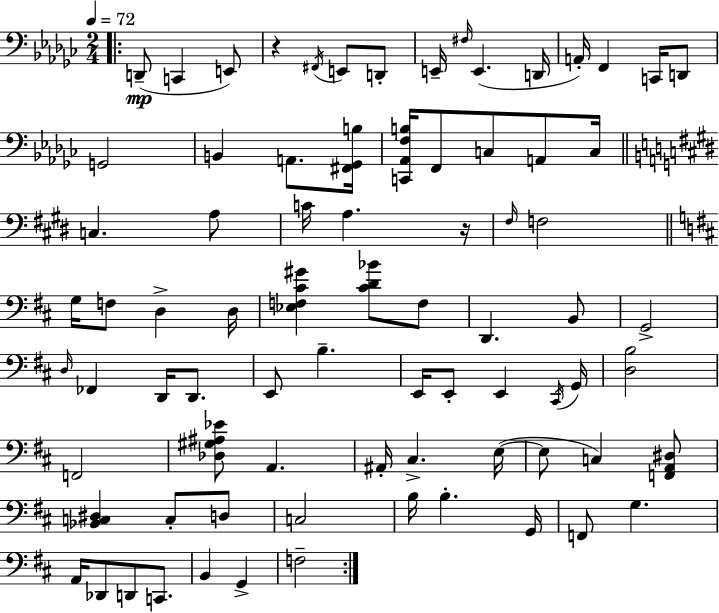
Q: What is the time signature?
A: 2/4